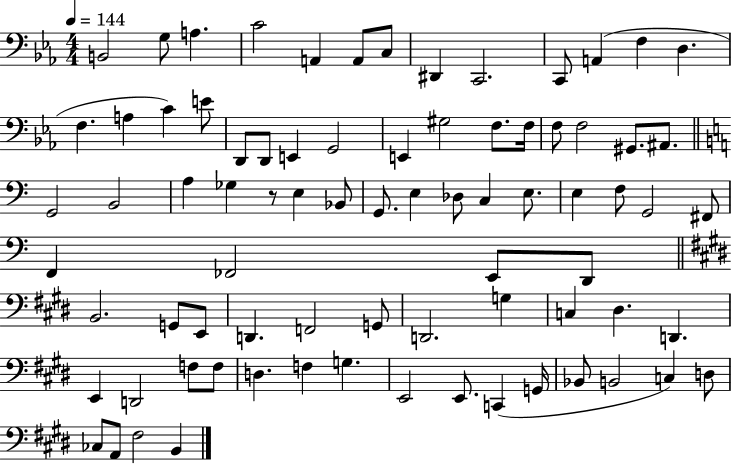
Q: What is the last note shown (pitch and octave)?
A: B2